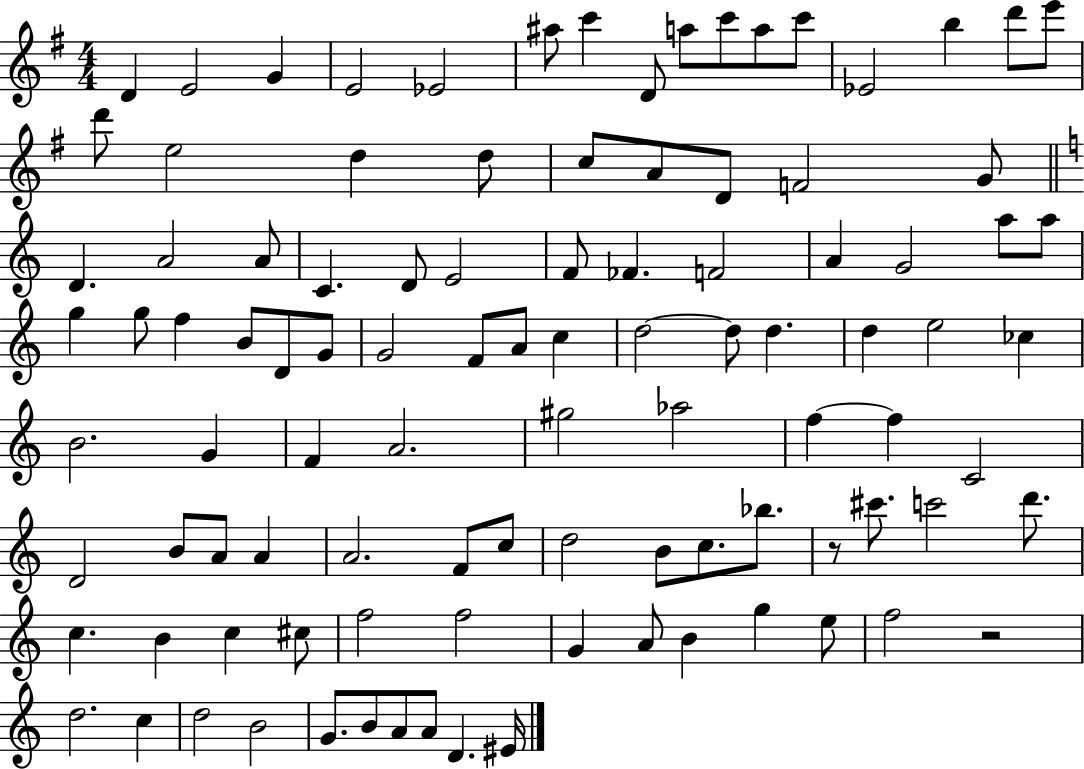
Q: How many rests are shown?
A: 2